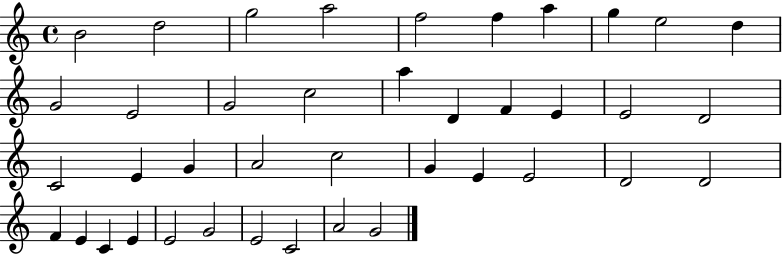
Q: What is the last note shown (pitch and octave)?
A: G4